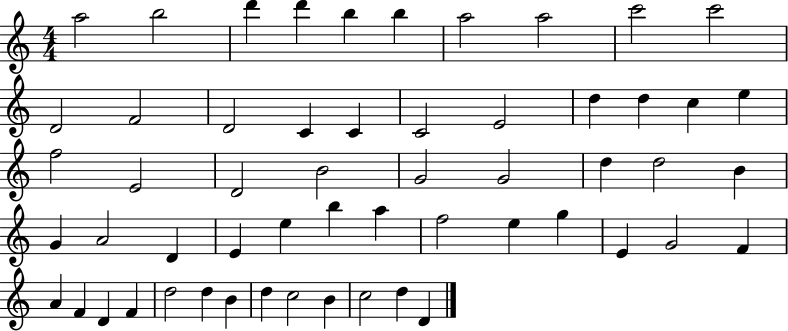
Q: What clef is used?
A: treble